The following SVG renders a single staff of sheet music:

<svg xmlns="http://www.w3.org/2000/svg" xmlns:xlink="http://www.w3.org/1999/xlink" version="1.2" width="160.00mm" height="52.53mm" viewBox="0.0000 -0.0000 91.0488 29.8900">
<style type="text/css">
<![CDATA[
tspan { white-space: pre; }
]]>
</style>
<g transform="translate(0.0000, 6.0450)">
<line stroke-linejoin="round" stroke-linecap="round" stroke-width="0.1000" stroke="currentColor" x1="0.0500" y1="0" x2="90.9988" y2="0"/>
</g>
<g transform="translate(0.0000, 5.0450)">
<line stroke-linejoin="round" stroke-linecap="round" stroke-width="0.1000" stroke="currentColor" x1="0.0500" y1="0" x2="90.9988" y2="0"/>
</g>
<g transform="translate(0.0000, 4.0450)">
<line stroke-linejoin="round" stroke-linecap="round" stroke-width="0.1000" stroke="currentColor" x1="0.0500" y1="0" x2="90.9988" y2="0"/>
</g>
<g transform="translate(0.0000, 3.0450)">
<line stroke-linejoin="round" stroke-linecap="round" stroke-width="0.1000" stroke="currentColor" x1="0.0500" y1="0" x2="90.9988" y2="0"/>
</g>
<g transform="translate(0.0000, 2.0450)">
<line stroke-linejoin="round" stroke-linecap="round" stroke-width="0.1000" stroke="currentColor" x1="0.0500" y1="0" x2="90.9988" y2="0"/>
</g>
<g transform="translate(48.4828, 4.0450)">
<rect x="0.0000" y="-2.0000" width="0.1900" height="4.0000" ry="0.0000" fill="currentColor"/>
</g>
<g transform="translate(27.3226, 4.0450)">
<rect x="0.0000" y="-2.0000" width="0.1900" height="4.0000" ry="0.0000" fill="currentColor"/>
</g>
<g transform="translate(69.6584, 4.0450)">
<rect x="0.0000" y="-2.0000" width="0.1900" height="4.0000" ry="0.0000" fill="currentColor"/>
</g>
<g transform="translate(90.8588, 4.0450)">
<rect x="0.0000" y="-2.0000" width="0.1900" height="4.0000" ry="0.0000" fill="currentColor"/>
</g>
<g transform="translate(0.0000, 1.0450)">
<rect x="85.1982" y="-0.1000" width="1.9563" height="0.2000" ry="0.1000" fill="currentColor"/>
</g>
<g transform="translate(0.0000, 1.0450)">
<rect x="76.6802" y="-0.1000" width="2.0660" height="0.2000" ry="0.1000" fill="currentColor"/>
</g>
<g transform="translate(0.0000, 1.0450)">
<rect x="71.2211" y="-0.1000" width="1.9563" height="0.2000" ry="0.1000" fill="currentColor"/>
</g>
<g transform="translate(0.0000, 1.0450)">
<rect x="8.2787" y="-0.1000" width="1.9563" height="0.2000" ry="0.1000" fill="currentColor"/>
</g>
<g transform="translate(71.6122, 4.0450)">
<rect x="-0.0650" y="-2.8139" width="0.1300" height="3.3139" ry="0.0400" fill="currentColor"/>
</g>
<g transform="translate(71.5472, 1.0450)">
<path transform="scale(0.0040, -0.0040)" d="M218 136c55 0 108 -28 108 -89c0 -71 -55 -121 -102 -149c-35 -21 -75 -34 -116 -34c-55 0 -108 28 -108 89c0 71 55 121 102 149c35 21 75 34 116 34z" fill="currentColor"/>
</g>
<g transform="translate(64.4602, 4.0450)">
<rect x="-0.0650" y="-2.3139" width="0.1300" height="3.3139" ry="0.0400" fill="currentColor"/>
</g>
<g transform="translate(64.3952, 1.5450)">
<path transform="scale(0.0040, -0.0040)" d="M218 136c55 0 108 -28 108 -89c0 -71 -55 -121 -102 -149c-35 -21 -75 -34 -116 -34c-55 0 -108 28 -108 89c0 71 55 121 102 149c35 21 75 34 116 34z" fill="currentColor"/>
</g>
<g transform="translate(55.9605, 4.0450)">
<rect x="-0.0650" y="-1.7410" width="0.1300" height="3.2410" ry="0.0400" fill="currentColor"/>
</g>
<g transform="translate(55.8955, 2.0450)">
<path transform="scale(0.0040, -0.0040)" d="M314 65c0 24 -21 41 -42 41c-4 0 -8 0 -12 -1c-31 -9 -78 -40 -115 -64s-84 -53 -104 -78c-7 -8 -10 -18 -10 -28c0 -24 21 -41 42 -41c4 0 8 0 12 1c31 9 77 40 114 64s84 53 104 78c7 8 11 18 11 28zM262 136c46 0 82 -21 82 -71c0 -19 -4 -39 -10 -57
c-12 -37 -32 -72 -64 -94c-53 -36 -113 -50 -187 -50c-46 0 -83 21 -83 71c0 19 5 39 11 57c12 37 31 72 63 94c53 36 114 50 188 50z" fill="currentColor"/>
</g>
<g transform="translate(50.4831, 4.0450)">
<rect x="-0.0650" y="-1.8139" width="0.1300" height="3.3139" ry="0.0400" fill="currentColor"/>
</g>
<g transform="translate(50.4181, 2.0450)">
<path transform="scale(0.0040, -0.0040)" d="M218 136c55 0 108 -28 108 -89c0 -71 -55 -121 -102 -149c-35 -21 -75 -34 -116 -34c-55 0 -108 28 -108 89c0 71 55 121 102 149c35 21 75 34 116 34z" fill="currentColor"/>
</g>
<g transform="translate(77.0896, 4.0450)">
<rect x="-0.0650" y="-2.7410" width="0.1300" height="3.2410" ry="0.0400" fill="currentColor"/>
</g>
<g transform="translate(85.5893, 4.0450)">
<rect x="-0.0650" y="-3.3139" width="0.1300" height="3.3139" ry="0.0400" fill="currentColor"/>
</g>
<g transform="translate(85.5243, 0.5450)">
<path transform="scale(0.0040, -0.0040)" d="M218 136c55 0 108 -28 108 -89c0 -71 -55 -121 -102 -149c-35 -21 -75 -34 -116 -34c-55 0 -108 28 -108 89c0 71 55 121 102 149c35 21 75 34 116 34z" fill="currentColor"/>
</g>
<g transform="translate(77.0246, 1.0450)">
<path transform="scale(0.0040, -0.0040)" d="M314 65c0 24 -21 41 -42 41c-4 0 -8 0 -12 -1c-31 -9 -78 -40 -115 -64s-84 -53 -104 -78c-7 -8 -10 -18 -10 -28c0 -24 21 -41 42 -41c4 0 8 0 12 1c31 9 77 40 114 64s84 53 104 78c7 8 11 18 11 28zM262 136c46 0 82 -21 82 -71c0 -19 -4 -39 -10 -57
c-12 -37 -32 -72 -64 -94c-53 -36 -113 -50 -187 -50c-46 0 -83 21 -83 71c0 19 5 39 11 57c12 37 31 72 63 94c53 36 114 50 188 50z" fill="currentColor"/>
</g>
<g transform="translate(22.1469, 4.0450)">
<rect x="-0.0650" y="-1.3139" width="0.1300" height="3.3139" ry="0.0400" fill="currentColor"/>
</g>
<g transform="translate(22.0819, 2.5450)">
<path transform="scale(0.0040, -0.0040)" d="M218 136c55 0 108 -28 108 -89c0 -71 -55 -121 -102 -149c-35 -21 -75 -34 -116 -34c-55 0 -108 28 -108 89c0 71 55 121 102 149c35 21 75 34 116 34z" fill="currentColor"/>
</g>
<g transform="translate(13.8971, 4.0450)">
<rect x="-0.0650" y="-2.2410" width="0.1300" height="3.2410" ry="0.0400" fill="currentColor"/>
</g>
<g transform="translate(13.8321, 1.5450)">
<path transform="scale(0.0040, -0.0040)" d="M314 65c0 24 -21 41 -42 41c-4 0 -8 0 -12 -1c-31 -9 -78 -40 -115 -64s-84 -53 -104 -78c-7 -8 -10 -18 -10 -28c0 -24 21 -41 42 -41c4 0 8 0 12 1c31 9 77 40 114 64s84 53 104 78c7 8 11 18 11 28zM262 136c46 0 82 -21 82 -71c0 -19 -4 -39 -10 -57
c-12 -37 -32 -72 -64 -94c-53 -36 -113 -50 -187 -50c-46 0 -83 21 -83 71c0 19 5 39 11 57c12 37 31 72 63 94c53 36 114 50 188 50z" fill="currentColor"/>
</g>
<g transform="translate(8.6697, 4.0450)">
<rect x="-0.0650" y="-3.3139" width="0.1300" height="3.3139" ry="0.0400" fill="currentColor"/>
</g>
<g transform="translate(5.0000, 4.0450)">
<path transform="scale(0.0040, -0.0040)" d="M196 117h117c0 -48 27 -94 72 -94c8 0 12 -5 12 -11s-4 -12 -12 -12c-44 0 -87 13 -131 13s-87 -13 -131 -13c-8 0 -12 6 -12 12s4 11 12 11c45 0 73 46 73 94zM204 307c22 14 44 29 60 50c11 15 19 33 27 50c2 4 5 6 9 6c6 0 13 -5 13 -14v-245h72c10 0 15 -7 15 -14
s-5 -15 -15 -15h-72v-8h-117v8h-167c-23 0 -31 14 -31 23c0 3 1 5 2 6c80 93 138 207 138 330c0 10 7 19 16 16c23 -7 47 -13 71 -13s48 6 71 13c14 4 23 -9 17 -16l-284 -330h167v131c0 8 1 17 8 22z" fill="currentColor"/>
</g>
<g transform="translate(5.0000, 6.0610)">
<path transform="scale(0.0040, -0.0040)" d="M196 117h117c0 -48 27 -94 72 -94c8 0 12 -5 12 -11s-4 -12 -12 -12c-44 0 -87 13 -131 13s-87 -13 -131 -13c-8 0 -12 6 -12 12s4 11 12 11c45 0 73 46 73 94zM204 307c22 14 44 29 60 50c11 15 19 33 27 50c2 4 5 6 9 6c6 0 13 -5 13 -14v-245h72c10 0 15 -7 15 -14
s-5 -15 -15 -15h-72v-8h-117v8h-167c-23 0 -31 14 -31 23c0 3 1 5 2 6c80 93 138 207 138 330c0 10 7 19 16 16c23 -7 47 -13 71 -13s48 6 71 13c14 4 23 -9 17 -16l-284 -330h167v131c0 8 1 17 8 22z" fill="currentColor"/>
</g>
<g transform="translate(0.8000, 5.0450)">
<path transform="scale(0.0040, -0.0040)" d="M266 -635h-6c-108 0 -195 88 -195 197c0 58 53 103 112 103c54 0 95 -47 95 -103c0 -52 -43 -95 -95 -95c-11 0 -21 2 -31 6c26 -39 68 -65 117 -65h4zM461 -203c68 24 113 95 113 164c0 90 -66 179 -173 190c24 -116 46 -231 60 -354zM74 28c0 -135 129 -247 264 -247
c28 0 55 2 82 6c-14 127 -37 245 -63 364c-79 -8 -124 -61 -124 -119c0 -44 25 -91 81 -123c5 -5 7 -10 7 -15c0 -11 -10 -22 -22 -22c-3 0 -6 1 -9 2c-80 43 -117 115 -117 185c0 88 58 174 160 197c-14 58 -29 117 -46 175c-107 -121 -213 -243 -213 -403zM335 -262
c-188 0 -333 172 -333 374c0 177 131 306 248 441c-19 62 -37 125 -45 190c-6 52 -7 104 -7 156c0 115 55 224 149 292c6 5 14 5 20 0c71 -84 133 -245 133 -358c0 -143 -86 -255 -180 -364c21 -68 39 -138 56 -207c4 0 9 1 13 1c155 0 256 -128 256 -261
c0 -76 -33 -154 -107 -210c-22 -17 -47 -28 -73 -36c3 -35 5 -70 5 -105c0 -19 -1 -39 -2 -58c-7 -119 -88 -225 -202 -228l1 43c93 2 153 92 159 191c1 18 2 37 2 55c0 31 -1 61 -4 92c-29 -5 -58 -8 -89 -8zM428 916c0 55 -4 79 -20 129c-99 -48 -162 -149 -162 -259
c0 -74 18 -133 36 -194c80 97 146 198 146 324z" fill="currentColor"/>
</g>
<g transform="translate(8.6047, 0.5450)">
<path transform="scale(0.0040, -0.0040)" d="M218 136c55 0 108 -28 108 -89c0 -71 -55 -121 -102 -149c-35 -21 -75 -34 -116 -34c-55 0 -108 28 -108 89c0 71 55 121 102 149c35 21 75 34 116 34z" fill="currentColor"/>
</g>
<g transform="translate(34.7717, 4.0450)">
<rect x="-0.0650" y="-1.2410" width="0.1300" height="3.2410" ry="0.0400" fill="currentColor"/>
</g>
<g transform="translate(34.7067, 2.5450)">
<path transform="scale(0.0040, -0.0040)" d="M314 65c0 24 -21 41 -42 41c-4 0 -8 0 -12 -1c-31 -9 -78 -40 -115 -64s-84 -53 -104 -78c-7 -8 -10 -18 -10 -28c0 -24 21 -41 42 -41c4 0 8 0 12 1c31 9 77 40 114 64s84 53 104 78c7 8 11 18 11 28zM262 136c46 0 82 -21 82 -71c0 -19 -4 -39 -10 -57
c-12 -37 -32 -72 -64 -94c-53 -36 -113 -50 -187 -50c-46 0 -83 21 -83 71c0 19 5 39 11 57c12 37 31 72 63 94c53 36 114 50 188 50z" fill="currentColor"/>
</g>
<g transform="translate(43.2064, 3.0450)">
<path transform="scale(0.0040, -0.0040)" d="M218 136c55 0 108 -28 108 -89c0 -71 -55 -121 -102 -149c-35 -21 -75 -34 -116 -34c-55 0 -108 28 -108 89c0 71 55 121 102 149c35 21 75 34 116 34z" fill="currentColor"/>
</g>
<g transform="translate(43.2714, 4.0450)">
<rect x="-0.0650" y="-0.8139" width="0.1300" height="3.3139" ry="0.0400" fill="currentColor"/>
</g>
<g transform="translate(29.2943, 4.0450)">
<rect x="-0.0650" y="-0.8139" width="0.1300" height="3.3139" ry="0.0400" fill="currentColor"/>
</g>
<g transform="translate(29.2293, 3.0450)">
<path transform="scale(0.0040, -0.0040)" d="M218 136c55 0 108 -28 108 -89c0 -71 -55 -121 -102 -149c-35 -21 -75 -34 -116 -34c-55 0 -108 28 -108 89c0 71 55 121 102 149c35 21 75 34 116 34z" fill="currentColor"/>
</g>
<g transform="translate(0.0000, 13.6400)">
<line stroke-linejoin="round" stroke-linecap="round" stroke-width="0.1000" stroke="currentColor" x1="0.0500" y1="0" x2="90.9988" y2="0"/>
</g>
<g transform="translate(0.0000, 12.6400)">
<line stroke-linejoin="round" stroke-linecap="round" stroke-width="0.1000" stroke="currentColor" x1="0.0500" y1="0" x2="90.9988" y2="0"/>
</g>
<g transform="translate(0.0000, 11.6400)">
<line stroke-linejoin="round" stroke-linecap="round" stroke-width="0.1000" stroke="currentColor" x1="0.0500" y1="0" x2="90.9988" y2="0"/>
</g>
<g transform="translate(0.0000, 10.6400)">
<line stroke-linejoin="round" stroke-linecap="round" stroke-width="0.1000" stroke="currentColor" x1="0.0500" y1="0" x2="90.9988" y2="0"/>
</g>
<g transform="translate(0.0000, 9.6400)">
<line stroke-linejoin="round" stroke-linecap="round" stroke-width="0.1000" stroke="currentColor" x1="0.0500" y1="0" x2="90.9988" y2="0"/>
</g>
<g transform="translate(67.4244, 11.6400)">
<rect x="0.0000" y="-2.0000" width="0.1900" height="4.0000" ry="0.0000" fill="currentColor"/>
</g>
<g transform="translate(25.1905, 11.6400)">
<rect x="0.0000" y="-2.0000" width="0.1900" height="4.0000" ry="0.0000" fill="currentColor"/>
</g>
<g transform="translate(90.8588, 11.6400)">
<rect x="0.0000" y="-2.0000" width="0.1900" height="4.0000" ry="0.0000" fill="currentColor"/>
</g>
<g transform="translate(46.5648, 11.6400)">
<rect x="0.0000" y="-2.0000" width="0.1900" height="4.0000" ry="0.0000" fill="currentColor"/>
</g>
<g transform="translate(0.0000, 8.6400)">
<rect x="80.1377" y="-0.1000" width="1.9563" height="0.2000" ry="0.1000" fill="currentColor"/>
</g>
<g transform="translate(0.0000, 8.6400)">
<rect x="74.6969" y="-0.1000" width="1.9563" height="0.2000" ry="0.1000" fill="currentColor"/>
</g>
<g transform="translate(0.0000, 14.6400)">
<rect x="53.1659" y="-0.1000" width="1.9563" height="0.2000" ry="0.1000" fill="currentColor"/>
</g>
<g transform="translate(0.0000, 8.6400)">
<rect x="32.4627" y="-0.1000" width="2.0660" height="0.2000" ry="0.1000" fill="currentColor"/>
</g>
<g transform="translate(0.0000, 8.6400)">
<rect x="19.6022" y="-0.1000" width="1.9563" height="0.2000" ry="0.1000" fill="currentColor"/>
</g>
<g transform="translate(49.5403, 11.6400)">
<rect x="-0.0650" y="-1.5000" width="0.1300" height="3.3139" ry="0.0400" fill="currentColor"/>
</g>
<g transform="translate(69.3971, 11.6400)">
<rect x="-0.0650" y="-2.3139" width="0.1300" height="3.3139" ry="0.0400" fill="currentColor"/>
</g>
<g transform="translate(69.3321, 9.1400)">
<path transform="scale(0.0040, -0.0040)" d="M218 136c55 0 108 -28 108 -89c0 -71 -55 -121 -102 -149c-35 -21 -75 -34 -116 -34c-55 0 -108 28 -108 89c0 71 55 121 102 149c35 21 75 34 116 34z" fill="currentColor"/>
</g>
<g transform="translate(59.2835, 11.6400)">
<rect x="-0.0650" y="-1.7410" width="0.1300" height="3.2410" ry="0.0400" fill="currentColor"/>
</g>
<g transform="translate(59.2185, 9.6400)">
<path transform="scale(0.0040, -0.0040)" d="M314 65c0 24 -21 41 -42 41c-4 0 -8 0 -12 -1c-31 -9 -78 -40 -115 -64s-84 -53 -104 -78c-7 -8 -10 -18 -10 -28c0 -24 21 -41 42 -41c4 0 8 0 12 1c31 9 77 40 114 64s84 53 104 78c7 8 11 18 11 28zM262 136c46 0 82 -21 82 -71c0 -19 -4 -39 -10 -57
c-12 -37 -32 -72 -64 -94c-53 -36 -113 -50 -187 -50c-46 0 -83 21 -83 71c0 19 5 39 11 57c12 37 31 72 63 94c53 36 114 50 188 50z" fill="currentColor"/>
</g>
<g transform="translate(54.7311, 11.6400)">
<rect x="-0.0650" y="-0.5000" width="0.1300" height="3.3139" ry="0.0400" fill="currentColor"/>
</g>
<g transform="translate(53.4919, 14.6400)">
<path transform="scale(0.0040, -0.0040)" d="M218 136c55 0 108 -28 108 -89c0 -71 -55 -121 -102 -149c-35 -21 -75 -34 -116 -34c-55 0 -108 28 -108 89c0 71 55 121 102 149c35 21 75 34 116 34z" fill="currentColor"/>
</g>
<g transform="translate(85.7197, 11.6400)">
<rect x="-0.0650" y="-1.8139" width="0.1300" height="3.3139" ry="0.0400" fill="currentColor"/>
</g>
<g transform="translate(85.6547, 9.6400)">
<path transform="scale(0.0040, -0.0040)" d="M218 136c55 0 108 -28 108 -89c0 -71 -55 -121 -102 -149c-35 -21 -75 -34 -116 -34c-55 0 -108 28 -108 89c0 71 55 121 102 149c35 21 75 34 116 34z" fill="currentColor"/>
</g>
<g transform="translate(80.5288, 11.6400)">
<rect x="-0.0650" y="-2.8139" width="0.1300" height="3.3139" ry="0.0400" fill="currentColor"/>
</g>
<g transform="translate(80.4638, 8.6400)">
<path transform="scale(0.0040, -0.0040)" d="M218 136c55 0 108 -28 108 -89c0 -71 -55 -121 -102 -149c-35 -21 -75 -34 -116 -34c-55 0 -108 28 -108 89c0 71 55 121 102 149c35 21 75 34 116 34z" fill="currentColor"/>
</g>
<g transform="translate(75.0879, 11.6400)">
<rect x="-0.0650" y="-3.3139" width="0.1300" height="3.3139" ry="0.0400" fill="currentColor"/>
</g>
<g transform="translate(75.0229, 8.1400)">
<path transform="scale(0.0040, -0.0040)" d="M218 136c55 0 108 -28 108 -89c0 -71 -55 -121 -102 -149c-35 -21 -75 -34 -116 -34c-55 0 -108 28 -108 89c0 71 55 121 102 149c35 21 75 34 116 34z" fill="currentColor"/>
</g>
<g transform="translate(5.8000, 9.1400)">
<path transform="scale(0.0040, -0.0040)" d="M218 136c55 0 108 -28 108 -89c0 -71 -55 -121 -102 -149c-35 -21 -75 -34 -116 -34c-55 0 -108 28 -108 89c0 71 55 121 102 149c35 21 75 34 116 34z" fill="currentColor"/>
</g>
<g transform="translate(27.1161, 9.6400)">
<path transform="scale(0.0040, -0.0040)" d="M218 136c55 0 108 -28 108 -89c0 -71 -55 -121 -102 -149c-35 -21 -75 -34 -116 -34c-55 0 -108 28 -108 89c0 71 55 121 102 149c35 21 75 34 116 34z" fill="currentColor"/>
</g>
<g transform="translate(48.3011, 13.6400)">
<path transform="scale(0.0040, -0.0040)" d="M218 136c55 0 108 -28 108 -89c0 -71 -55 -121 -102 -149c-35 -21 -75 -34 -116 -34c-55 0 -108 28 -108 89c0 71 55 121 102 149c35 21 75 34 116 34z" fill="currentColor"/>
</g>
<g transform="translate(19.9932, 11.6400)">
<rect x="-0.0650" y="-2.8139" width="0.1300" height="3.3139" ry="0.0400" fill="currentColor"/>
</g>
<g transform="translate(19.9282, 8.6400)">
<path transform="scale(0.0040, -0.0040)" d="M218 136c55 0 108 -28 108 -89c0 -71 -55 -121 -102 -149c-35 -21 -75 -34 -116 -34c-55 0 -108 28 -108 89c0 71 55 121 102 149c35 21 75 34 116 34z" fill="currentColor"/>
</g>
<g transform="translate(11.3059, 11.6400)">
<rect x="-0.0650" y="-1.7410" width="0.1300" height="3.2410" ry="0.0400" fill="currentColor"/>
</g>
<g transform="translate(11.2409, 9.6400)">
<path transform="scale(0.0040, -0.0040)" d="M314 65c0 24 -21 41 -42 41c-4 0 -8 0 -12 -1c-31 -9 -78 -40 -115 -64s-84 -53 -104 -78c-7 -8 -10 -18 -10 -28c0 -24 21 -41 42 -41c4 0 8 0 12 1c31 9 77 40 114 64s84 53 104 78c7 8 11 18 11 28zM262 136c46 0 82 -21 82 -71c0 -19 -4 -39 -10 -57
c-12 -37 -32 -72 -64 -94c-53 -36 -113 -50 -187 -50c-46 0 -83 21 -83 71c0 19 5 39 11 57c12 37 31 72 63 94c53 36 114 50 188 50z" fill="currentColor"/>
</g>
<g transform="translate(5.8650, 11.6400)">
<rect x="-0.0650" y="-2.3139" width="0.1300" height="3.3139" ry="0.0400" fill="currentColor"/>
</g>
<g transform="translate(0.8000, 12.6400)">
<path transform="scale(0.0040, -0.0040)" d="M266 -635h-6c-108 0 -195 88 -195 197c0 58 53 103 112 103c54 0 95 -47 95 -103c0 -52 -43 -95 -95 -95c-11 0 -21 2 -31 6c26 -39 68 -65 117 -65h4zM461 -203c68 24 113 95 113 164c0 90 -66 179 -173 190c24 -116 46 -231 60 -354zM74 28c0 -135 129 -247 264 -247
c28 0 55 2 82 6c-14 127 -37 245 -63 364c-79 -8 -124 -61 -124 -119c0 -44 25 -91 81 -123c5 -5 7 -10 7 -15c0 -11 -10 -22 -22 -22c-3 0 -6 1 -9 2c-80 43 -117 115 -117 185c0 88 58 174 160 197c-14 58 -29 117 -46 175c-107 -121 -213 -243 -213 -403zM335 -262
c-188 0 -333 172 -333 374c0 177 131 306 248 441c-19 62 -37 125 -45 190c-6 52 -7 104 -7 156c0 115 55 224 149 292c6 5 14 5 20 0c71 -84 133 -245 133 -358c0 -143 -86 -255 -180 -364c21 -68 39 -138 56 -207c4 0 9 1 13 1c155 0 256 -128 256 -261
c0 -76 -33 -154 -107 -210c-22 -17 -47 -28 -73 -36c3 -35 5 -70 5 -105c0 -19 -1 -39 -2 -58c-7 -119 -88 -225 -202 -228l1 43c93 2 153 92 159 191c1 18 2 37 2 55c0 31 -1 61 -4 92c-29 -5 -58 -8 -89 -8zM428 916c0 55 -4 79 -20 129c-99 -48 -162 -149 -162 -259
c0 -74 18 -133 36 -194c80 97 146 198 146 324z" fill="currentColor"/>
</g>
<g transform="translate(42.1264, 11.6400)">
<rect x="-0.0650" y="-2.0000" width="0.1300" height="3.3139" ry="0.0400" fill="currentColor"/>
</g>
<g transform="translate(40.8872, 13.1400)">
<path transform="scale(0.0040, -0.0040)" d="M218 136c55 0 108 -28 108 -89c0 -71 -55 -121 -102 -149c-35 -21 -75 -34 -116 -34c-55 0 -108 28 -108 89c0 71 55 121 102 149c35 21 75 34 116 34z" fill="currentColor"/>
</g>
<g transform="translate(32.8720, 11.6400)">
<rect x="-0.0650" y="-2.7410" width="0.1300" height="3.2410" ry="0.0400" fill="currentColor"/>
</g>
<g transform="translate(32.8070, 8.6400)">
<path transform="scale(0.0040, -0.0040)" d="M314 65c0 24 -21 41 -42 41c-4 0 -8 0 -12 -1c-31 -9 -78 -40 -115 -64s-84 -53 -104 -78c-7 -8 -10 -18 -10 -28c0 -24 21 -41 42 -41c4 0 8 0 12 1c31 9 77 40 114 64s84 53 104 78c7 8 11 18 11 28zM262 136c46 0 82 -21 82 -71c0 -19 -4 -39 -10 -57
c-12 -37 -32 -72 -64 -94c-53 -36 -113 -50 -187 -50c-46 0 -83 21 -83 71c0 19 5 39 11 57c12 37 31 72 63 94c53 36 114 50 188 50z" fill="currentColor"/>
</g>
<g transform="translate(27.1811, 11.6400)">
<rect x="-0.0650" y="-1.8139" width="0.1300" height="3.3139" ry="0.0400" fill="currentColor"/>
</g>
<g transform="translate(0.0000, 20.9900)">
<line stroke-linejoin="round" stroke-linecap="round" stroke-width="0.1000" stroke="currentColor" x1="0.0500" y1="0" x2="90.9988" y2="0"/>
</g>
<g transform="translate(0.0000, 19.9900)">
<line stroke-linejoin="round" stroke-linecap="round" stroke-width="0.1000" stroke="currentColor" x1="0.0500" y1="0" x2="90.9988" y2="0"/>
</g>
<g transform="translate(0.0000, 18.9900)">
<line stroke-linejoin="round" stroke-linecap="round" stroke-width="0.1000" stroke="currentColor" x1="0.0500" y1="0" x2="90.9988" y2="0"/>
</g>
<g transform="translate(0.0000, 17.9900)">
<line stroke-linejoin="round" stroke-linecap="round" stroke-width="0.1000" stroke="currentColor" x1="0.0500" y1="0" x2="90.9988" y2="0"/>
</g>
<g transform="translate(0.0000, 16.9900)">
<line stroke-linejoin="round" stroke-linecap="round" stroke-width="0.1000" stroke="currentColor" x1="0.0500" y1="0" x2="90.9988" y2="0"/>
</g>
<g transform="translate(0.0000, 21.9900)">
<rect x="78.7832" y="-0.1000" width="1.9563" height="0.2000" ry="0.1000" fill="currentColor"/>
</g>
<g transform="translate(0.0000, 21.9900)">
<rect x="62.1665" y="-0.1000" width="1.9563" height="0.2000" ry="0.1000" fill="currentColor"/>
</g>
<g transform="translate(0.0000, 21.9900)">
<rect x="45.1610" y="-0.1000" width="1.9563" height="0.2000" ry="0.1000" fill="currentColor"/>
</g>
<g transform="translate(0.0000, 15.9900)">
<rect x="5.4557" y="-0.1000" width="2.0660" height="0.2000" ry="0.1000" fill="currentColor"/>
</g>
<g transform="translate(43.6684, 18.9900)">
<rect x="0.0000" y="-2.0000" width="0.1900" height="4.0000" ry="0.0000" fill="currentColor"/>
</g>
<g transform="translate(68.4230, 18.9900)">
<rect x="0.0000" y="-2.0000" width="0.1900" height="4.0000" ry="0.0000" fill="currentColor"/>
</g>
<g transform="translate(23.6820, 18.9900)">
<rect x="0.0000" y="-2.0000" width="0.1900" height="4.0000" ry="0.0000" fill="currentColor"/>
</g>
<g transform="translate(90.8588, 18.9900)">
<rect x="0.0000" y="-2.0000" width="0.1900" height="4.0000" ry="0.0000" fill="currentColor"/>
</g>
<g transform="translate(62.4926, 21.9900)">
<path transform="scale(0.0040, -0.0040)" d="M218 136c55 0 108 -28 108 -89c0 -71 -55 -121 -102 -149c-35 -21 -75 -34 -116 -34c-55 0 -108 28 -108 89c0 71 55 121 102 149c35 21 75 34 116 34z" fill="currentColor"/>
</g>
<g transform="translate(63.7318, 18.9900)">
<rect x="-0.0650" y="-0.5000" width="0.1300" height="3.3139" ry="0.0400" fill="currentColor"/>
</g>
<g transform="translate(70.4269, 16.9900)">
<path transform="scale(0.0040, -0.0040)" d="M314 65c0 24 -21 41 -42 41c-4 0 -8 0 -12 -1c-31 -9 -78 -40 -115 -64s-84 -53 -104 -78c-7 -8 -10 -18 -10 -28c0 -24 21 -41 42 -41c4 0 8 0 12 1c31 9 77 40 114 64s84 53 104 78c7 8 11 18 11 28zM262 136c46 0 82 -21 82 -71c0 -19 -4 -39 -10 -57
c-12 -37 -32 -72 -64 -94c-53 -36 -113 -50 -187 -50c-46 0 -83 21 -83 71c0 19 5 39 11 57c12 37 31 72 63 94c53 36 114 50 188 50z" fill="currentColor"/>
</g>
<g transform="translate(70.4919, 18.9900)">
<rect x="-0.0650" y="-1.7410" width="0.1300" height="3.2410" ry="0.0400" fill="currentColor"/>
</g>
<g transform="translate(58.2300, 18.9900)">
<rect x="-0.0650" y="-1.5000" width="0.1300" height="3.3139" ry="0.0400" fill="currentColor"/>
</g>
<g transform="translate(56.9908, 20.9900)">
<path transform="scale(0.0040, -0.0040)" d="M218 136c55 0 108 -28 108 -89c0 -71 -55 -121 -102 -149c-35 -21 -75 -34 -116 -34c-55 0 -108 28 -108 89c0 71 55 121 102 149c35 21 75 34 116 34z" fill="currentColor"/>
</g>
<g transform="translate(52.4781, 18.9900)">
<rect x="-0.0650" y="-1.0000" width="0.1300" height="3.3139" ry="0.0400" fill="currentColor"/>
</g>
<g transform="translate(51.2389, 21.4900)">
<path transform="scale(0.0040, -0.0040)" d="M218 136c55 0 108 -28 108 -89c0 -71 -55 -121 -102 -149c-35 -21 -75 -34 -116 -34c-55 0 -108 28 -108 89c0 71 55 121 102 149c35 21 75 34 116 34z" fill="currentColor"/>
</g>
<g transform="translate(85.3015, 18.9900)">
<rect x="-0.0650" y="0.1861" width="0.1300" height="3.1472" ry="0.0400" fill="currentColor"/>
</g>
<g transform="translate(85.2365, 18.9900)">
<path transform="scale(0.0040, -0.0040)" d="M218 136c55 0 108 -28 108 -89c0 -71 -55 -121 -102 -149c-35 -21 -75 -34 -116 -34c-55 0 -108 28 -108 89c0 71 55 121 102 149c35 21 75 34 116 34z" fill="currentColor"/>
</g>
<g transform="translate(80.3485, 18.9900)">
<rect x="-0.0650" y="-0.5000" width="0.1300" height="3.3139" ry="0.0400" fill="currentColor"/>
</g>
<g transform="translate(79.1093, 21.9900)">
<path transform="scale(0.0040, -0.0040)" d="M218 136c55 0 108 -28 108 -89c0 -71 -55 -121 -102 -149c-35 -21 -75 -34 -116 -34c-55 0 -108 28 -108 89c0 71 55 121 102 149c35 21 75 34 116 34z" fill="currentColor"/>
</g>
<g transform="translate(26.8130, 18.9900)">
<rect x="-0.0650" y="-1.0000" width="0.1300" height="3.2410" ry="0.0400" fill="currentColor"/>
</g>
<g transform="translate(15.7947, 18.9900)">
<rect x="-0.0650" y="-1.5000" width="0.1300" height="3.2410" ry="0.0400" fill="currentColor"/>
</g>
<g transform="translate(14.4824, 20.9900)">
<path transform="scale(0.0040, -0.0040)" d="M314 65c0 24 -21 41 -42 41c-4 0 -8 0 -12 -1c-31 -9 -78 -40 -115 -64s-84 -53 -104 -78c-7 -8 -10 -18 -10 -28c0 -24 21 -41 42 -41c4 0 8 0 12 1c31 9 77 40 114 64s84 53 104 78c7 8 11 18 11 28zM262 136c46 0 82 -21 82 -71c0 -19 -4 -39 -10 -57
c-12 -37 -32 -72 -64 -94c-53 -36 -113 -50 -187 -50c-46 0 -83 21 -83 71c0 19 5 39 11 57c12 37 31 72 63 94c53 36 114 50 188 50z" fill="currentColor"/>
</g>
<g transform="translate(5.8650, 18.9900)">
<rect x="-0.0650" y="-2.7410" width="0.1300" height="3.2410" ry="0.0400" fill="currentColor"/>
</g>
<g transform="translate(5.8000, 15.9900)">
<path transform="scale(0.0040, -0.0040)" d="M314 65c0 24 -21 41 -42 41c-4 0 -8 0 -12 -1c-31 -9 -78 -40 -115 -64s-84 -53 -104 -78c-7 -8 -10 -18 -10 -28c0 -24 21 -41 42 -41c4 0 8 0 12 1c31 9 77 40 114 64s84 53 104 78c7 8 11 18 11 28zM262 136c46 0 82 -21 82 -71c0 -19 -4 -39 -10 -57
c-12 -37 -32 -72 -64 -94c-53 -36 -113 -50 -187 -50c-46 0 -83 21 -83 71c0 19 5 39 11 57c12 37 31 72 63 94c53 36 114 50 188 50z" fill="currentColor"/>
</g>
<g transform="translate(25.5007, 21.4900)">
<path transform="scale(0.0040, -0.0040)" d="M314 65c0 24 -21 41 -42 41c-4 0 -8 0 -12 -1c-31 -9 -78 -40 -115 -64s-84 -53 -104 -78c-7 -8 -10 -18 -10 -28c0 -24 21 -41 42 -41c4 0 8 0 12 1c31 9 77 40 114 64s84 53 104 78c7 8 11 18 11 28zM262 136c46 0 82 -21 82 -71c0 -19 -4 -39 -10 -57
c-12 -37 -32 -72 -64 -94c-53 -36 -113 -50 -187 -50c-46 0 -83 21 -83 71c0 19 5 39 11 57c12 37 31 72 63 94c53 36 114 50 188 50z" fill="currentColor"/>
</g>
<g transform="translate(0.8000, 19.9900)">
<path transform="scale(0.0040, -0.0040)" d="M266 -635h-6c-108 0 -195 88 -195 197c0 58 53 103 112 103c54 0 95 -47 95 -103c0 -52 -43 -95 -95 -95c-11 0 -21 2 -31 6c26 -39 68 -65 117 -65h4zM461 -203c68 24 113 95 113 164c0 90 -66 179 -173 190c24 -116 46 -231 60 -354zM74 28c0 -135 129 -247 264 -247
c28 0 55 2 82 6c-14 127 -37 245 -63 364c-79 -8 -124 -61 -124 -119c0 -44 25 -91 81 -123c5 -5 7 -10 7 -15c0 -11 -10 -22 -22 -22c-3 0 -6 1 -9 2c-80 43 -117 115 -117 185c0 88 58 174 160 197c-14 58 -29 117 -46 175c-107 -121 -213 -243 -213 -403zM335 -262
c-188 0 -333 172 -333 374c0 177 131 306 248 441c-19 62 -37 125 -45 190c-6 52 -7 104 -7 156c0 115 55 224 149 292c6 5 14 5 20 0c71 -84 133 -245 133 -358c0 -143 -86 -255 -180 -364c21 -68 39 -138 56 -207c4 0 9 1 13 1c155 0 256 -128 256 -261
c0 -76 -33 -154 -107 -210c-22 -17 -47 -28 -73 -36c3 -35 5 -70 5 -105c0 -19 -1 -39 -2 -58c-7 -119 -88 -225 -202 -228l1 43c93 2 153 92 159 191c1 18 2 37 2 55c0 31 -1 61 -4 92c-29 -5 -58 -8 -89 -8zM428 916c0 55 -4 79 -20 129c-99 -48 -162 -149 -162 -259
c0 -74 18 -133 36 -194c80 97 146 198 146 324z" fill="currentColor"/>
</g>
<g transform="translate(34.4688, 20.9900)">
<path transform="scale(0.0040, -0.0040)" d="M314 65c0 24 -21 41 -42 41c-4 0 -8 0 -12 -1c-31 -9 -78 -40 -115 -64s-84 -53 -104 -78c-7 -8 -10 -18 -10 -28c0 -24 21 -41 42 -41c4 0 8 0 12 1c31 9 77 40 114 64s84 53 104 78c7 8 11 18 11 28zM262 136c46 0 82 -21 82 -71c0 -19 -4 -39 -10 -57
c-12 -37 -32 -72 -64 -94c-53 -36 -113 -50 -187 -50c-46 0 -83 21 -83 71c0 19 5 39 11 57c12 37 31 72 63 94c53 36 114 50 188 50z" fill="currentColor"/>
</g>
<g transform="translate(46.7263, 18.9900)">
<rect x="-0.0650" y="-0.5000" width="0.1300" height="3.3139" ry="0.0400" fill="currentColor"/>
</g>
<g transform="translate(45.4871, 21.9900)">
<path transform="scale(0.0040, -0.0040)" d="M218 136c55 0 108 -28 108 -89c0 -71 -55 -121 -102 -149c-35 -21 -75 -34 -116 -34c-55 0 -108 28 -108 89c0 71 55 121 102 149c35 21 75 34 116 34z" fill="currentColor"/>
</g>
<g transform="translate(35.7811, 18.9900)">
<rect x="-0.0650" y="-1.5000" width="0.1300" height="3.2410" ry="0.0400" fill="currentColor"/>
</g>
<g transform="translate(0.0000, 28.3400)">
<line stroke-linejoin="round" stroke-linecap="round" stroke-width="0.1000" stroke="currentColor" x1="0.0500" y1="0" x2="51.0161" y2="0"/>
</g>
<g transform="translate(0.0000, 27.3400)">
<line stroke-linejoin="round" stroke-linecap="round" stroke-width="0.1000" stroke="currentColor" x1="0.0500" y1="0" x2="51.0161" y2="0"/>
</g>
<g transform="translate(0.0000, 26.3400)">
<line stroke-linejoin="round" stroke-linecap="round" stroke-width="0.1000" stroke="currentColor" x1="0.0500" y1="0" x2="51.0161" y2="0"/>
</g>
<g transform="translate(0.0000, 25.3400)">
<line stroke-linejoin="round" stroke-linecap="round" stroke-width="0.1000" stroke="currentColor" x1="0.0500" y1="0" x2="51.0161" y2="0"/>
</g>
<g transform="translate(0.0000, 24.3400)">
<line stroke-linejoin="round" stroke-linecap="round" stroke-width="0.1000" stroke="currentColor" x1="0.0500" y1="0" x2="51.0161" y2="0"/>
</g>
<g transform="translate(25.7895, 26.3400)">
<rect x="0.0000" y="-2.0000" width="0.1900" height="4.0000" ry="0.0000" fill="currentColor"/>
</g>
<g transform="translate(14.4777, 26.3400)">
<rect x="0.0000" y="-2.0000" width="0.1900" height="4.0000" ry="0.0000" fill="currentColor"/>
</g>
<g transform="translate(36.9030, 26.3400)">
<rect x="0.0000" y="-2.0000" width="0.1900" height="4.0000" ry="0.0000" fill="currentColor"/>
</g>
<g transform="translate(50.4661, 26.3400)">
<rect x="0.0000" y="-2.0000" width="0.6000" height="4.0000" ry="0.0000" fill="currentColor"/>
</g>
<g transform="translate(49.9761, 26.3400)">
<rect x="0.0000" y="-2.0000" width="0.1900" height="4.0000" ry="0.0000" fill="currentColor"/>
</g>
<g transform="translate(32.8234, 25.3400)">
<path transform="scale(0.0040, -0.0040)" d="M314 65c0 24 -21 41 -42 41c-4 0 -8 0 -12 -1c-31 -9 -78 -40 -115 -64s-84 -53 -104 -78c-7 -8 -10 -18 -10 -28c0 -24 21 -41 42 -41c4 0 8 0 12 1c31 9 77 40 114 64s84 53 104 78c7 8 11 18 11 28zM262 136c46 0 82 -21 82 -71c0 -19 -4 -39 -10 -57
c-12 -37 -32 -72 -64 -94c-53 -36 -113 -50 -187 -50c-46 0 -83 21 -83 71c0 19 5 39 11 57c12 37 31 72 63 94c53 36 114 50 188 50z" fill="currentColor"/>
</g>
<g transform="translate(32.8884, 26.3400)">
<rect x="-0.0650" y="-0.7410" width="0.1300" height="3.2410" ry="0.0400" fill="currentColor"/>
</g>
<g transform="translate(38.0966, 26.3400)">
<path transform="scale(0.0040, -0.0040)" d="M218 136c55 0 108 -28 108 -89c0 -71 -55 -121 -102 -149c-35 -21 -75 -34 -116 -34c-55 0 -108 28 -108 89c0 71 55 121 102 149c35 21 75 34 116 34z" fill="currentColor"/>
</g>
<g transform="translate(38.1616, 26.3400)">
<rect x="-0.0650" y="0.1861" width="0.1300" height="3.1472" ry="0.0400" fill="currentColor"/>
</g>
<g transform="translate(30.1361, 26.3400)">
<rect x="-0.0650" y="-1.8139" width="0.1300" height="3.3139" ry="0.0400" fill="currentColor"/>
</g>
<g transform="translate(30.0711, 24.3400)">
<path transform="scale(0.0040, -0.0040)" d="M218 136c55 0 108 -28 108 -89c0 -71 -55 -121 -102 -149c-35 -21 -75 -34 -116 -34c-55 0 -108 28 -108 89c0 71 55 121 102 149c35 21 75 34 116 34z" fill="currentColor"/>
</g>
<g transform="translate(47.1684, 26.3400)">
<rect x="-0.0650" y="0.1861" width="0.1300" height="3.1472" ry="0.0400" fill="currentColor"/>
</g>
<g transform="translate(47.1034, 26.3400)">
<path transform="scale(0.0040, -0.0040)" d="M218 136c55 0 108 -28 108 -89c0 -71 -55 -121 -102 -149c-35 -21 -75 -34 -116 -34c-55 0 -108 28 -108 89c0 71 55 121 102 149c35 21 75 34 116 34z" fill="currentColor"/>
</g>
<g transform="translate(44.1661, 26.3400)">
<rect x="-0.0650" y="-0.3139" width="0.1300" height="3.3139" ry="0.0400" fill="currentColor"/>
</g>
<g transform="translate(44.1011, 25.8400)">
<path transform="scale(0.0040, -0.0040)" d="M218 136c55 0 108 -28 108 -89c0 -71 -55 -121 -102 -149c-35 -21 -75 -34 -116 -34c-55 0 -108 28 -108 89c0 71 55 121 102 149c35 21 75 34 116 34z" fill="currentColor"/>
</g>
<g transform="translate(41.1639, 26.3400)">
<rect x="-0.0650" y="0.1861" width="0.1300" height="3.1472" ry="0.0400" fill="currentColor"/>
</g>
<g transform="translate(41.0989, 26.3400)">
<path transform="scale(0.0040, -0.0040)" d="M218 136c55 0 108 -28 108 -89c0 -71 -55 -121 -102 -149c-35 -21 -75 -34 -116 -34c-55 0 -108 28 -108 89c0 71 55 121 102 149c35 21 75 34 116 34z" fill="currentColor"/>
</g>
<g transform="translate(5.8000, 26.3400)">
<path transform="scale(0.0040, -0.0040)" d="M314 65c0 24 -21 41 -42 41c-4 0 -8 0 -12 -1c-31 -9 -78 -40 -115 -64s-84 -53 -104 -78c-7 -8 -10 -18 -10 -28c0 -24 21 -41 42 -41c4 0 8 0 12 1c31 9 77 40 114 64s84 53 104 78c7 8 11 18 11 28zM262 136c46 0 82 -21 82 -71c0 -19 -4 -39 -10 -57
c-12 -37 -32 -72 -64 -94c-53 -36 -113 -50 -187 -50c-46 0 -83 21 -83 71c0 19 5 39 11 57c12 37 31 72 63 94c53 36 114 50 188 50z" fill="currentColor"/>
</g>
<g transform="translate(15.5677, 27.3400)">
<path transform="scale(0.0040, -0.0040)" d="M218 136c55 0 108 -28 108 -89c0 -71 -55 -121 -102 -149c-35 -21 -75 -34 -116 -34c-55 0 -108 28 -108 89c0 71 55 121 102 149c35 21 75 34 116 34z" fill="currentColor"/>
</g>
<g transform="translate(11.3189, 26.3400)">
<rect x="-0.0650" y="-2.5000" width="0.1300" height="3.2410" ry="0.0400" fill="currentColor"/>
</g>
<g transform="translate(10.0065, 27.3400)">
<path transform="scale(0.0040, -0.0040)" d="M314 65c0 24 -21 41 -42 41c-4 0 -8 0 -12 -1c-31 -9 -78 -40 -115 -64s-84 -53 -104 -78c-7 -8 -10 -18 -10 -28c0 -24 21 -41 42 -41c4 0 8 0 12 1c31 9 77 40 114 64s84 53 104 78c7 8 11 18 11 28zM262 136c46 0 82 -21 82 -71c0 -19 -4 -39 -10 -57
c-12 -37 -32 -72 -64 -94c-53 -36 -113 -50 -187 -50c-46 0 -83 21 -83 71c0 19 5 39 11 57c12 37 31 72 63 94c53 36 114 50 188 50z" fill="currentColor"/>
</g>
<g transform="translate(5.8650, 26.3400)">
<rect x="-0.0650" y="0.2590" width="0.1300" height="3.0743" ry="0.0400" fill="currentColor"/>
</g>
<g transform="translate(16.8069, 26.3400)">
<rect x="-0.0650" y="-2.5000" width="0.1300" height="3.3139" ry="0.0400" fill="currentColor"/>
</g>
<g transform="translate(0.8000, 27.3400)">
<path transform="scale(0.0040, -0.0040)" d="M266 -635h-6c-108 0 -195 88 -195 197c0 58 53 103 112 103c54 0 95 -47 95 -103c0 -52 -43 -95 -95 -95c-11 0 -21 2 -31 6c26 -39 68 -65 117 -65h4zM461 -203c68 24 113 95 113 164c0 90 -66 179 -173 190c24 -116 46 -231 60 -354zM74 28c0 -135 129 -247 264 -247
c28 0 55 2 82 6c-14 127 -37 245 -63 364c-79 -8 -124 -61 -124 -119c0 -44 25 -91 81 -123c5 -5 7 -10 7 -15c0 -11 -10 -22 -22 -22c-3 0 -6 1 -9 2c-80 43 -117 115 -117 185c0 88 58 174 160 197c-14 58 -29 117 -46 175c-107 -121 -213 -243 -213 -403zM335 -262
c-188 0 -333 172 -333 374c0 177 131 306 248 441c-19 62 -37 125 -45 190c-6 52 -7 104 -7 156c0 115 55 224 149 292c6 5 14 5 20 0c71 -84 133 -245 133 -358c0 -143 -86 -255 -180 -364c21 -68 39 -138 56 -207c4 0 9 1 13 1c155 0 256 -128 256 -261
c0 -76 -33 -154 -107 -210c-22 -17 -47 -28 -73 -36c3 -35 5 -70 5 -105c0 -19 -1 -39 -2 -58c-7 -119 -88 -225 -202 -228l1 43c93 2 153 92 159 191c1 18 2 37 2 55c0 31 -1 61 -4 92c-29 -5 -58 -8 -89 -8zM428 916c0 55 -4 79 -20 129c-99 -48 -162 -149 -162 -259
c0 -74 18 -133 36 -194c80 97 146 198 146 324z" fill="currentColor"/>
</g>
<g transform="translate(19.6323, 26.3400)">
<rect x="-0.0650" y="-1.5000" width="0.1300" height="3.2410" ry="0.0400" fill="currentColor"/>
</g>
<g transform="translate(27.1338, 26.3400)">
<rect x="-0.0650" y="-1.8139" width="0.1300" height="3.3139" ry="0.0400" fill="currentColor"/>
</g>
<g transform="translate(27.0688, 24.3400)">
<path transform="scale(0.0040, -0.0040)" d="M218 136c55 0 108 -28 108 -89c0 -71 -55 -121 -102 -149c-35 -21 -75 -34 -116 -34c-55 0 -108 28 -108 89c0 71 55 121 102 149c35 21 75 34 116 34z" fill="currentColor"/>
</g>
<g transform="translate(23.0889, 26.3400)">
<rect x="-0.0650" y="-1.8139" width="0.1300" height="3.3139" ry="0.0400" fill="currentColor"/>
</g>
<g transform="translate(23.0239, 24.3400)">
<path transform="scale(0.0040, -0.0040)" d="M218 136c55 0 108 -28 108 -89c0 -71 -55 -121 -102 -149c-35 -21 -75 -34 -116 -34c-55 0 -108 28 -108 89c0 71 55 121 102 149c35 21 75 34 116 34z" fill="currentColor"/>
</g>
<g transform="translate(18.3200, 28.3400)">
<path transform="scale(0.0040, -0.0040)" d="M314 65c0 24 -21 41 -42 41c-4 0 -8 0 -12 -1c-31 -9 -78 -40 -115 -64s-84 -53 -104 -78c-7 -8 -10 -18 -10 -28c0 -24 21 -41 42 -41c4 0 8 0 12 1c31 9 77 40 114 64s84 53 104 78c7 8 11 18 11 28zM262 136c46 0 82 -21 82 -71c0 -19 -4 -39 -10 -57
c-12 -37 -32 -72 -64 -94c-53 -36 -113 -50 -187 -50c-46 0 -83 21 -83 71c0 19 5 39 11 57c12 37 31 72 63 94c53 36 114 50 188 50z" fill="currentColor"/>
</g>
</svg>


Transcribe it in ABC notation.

X:1
T:
M:4/4
L:1/8
K:C
b2 g4 e2 | d2 e4 d2 | f2 f4 g2 | a2 a4 b2 |
g2 f4 a2 | f2 a4 F2 | E2 C2 f4 | g2 b2 a2 f2 |
a4 E4 | D4 E4 | C2 D2 E2 C2 | f4 C2 B2 |
B4 G4 | G2 E4 f2 | f2 f2 d4 | B2 B2 c2 B2 |]